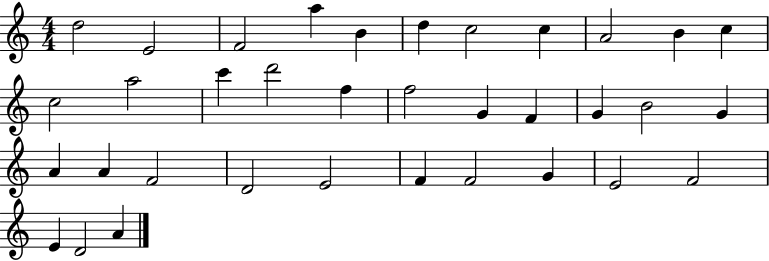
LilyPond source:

{
  \clef treble
  \numericTimeSignature
  \time 4/4
  \key c \major
  d''2 e'2 | f'2 a''4 b'4 | d''4 c''2 c''4 | a'2 b'4 c''4 | \break c''2 a''2 | c'''4 d'''2 f''4 | f''2 g'4 f'4 | g'4 b'2 g'4 | \break a'4 a'4 f'2 | d'2 e'2 | f'4 f'2 g'4 | e'2 f'2 | \break e'4 d'2 a'4 | \bar "|."
}